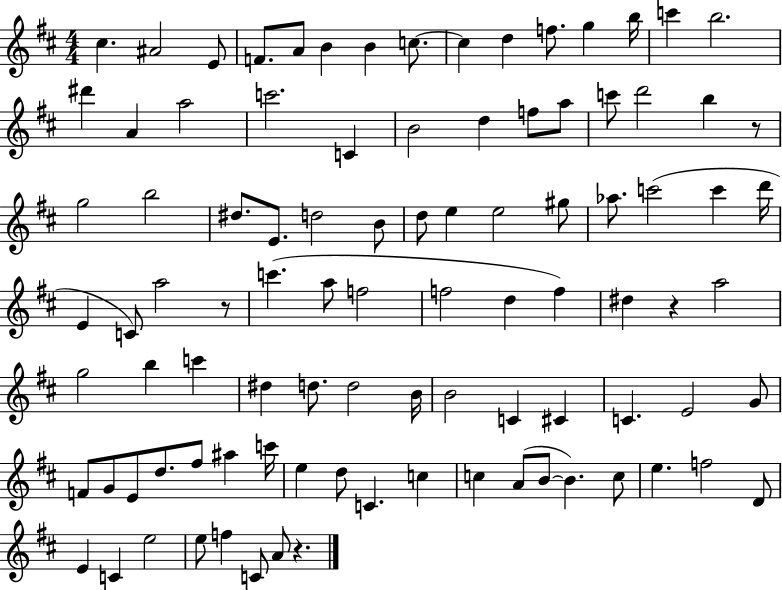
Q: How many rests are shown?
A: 4